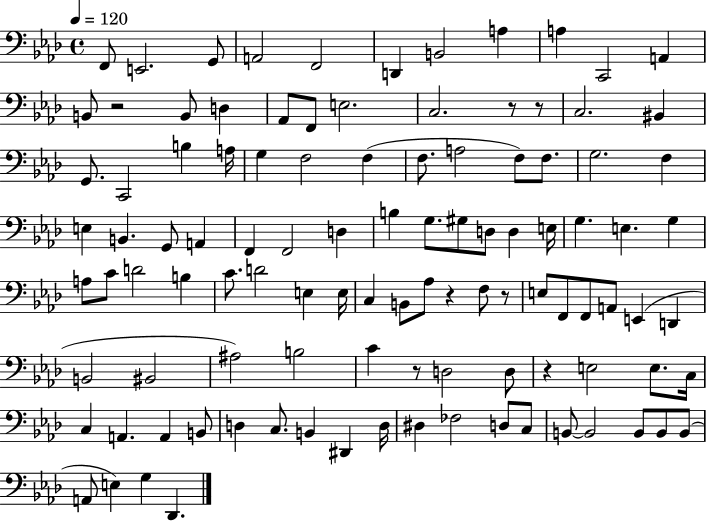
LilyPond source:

{
  \clef bass
  \time 4/4
  \defaultTimeSignature
  \key aes \major
  \tempo 4 = 120
  f,8 e,2. g,8 | a,2 f,2 | d,4 b,2 a4 | a4 c,2 a,4 | \break b,8 r2 b,8 d4 | aes,8 f,8 e2. | c2. r8 r8 | c2. bis,4 | \break g,8. c,2 b4 a16 | g4 f2 f4( | f8. a2 f8) f8. | g2. f4 | \break e4 b,4. g,8 a,4 | f,4 f,2 d4 | b4 g8. gis8 d8 d4 e16 | g4. e4. g4 | \break a8 c'8 d'2 b4 | c'8. d'2 e4 e16 | c4 b,8 aes8 r4 f8 r8 | e8 f,8 f,8 a,8 e,4( d,4 | \break b,2 bis,2 | ais2) b2 | c'4 r8 d2 d8 | r4 e2 e8. c16 | \break c4 a,4. a,4 b,8 | d4 c8. b,4 dis,4 d16 | dis4 fes2 d8 c8 | b,8~ b,2 b,8 b,8 b,8( | \break a,8 e4) g4 des,4. | \bar "|."
}